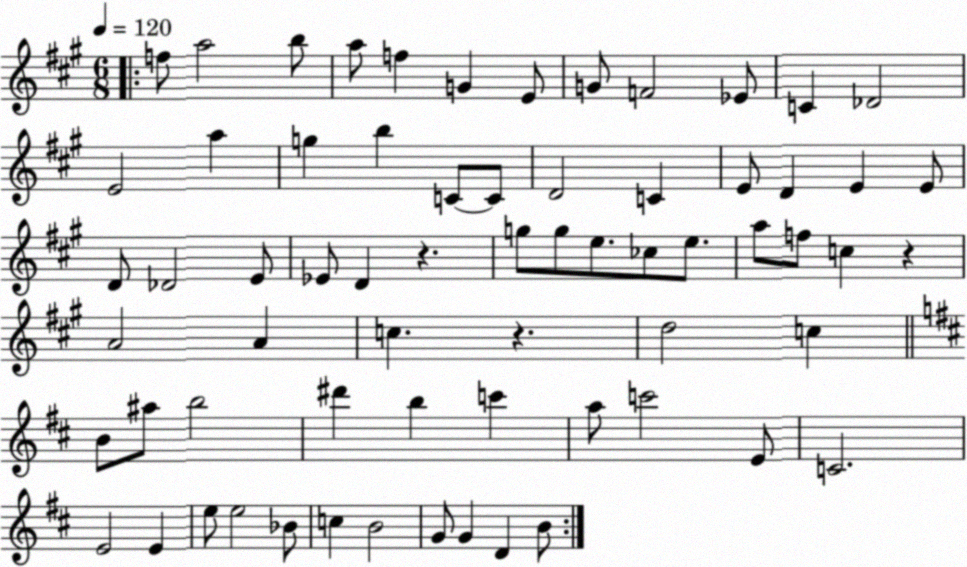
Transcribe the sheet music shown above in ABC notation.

X:1
T:
M:6/8
L:1/8
Q:1/4=120
K:A
|: =f a4 b | a =f2 =G2 E | =G =F4 _E | =C2 _D4 |
E4 a2 | =g2 b2 =C- =C | D4 =C2 | E D2 E2 E |
D _D4 E | _E D2 z3 | =g =g e3/2 _c e3/2 | a =f =c2 z2 |
A4 A2 | =c3 z3 | d4 =c2 ||
K:Bm
B ^a b4 | ^d'2 b2 =c'2 | a =c'4 E | =C6 |
E4 E2 | e e4 _B | =c2 B4 | G G2 D2 B :|